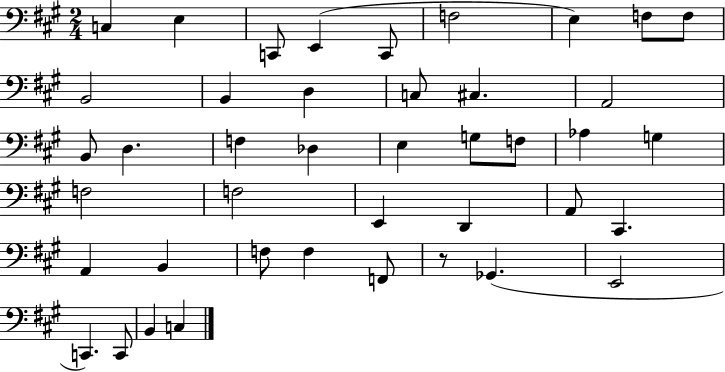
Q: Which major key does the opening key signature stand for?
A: A major